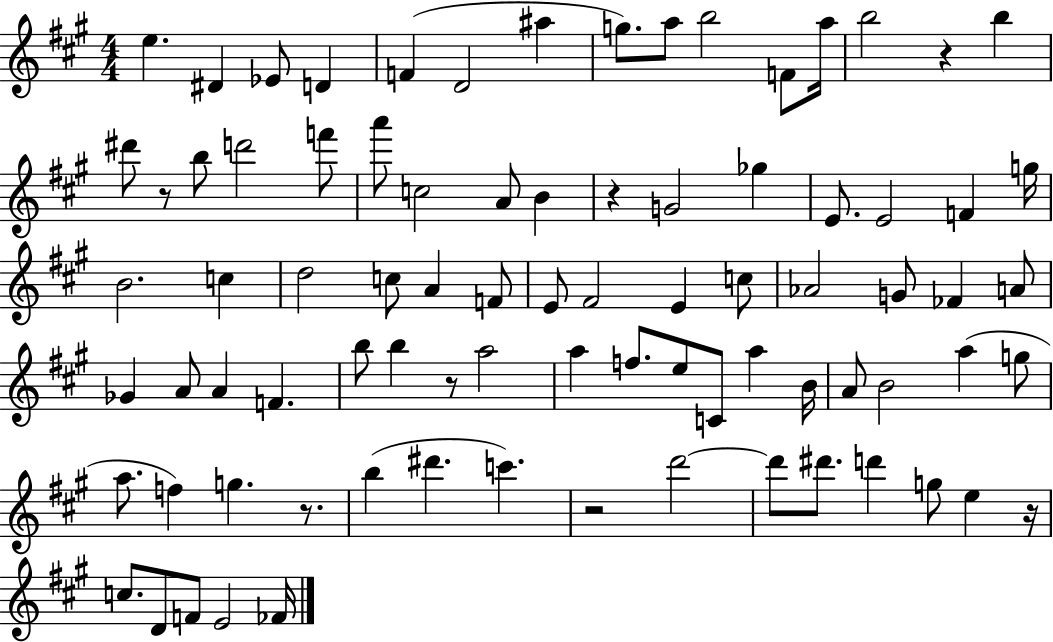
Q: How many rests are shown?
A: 7